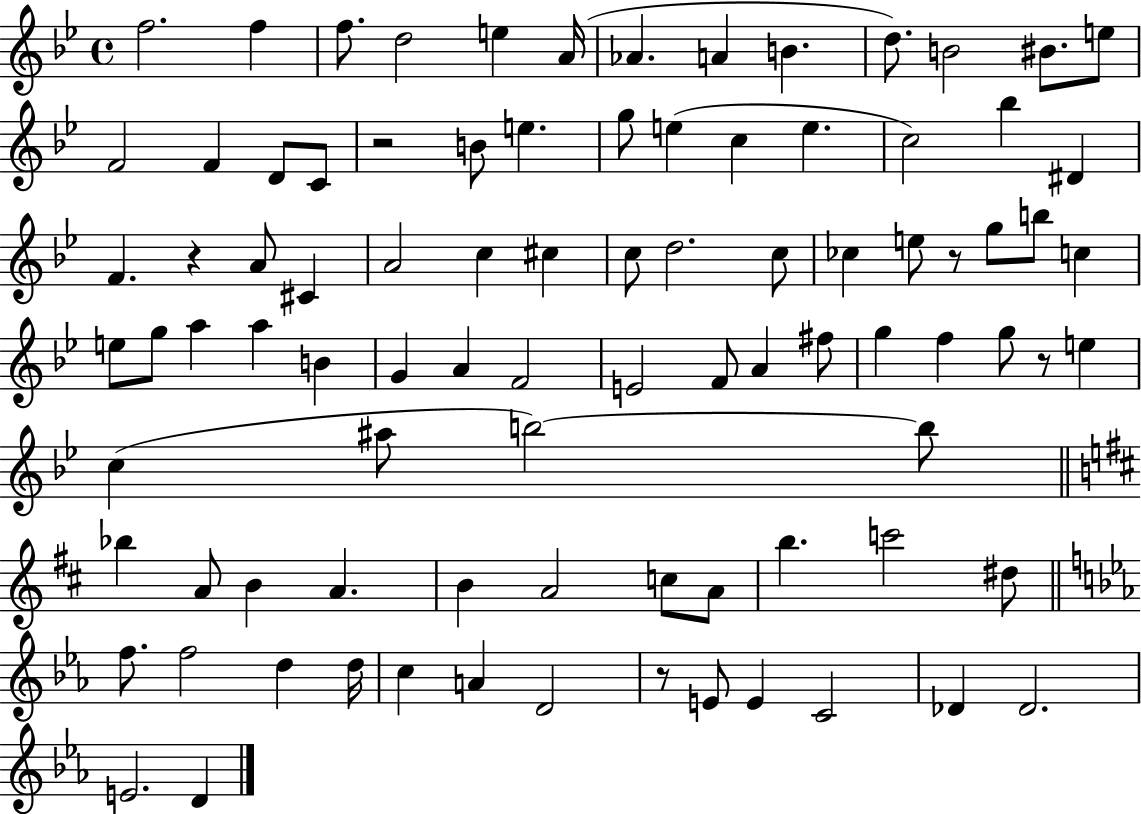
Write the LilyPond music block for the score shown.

{
  \clef treble
  \time 4/4
  \defaultTimeSignature
  \key bes \major
  f''2. f''4 | f''8. d''2 e''4 a'16( | aes'4. a'4 b'4. | d''8.) b'2 bis'8. e''8 | \break f'2 f'4 d'8 c'8 | r2 b'8 e''4. | g''8 e''4( c''4 e''4. | c''2) bes''4 dis'4 | \break f'4. r4 a'8 cis'4 | a'2 c''4 cis''4 | c''8 d''2. c''8 | ces''4 e''8 r8 g''8 b''8 c''4 | \break e''8 g''8 a''4 a''4 b'4 | g'4 a'4 f'2 | e'2 f'8 a'4 fis''8 | g''4 f''4 g''8 r8 e''4 | \break c''4( ais''8 b''2~) b''8 | \bar "||" \break \key d \major bes''4 a'8 b'4 a'4. | b'4 a'2 c''8 a'8 | b''4. c'''2 dis''8 | \bar "||" \break \key ees \major f''8. f''2 d''4 d''16 | c''4 a'4 d'2 | r8 e'8 e'4 c'2 | des'4 des'2. | \break e'2. d'4 | \bar "|."
}